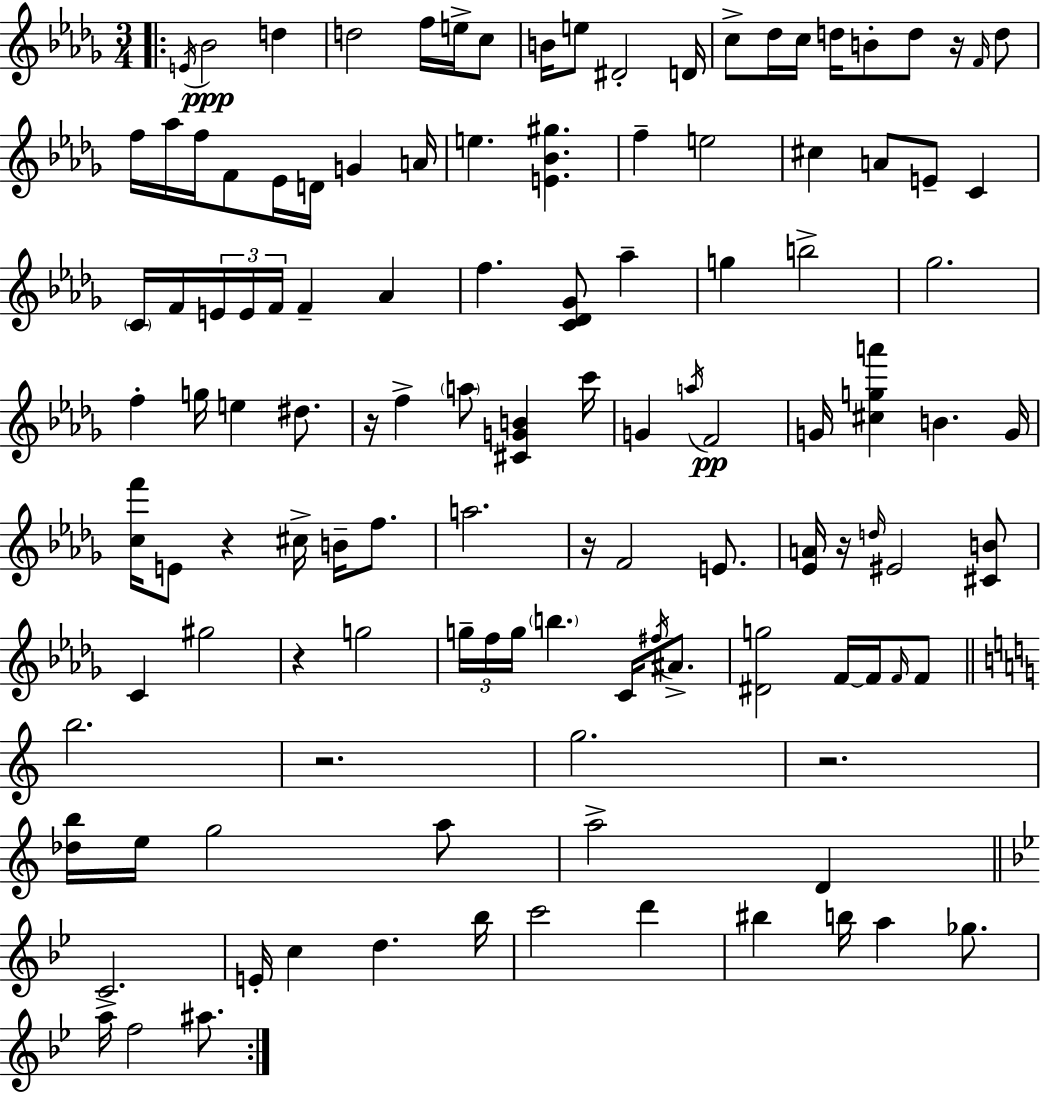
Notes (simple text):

{E4/s} Bb4/h D5/q D5/h F5/s E5/s C5/e B4/s E5/e D#4/h D4/s C5/e Db5/s C5/s D5/s B4/e D5/e R/s {F4/s} D5/e F5/s Ab5/s F5/s F4/e Eb4/s D4/s G4/q A4/s E5/q. [E4,Bb4,G#5]/q. F5/q E5/h C#5/q A4/e E4/e C4/q C4/s F4/s 3(E4/s E4/s F4/s) F4/q Ab4/q F5/q. [C4,Db4,Gb4]/e Ab5/q G5/q B5/h Gb5/h. F5/q G5/s E5/q D#5/e. R/s F5/q A5/e [C#4,G4,B4]/q C6/s G4/q {A5/s} F4/h G4/s [C#5,G5,A6]/q B4/q. G4/s [C5,F6]/s E4/e R/q C#5/s B4/s F5/e. A5/h. R/s F4/h E4/e. [Eb4,A4]/s R/s {D5/s} E#4/h [C#4,B4]/e C4/q G#5/h R/q G5/h 3(G5/s F5/s G5/s) B5/q. C4/s {F#5/s} A#4/e. [D#4,G5]/h F4/s F4/s {F4/s} F4/e B5/h. R/h. G5/h. R/h. [Db5,B5]/s E5/s G5/h A5/e A5/h D4/q C4/h. E4/s C5/q D5/q. Bb5/s C6/h D6/q B#5/q B5/s A5/q Gb5/e. A5/s F5/h A#5/e.